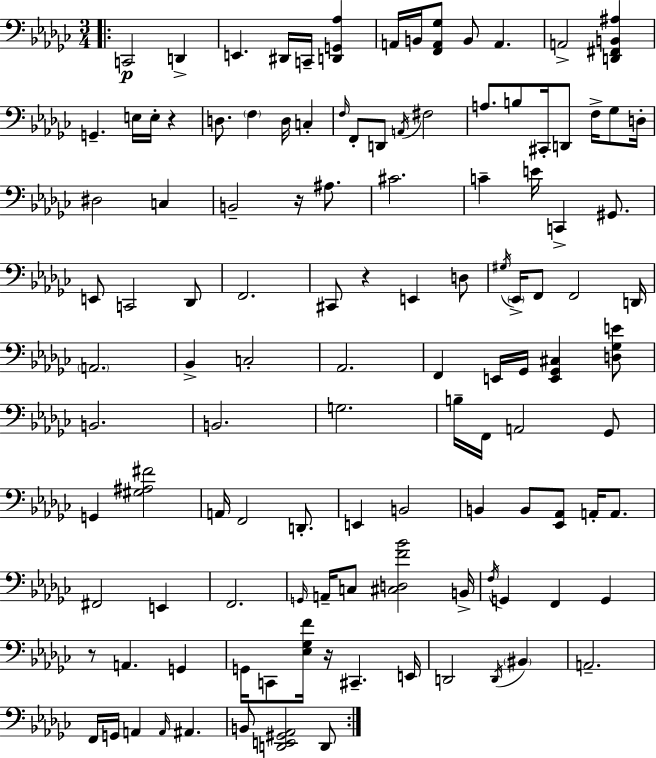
{
  \clef bass
  \numericTimeSignature
  \time 3/4
  \key ees \minor
  \repeat volta 2 { \bar ".|:" c,2\p d,4-> | e,4. dis,16 c,16-- <d, g, aes>4 | a,16 b,16 <f, a, ges>8 b,8 a,4. | a,2-> <d, fis, b, ais>4 | \break g,4.-- e16 e16-. r4 | d8. \parenthesize f4 d16 c4-. | \grace { f16 } f,8-. d,8 \acciaccatura { a,16 } fis2 | a8. b8 cis,16-. d,8 f16-> ges8 d16-. | \break dis2 c4 | b,2-- r16 ais8. | cis'2. | c'4-- e'16 c,4-> gis,8. | \break e,8 c,2 des,8 | f,2. | cis,8 r4 e,4 d8 | \acciaccatura { gis16 } \parenthesize ees,16-> f,8 f,2 d,16 | \break \parenthesize a,2. | bes,4-> c2-. | aes,2. | f,4 e,16 ges,16 <e, ges, cis>4 <d ges e'>8 | \break b,2. | b,2. | g2. | b16-- f,16 a,2 ges,8 | \break g,4 <gis ais fis'>2 | a,16 f,2 d,8.-. | e,4 b,2 | b,4 b,8 <ees, aes,>8 a,16-. a,8. | \break fis,2 e,4 | f,2. | \grace { g,16 } a,16-- c8 <cis d f' bes'>2 b,16-> | \acciaccatura { f16 } g,4 f,4 g,4 | \break r8 a,4. g,4 | g,16 c,8 <ees ges f'>16 r16 cis,4.-- e,16 | d,2 \acciaccatura { d,16 } \parenthesize bis,4 | a,2.-- | \break f,16 g,16 a,4 \grace { a,16 } ais,4. | b,8 <d, e, gis, aes,>2 d,8 | }
}